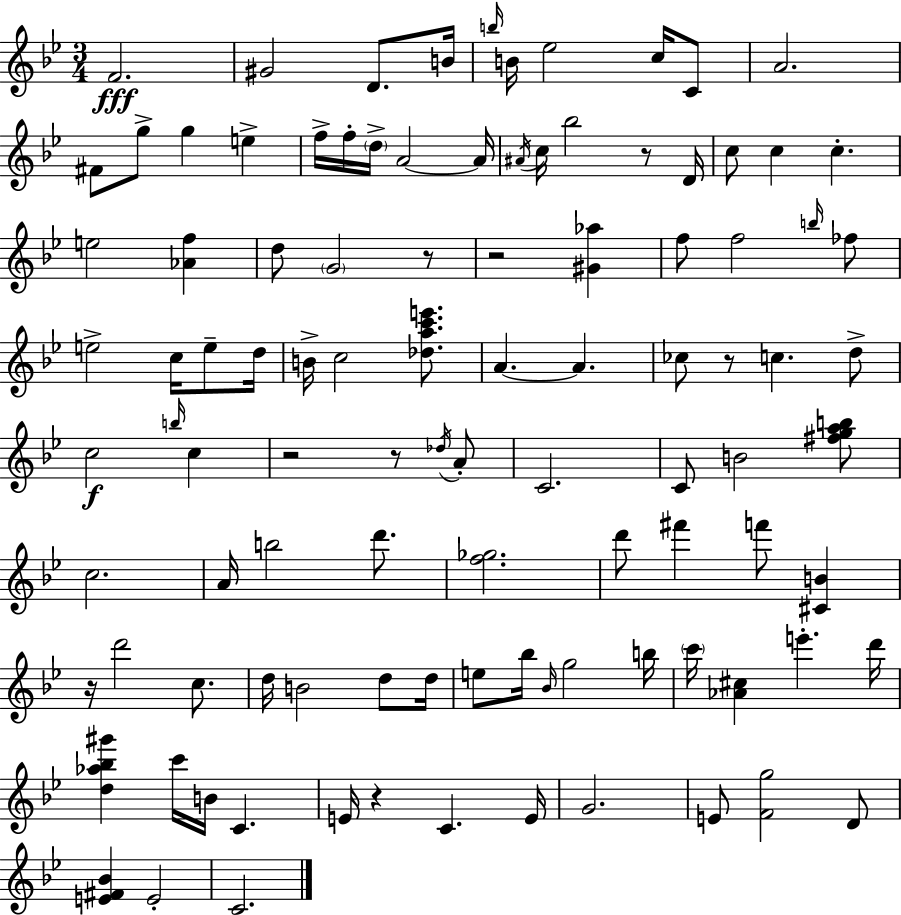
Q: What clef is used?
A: treble